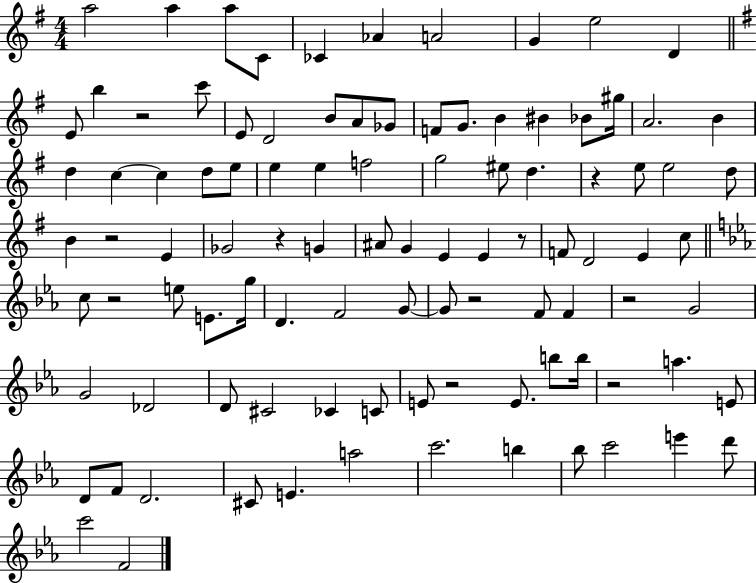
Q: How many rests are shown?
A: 10